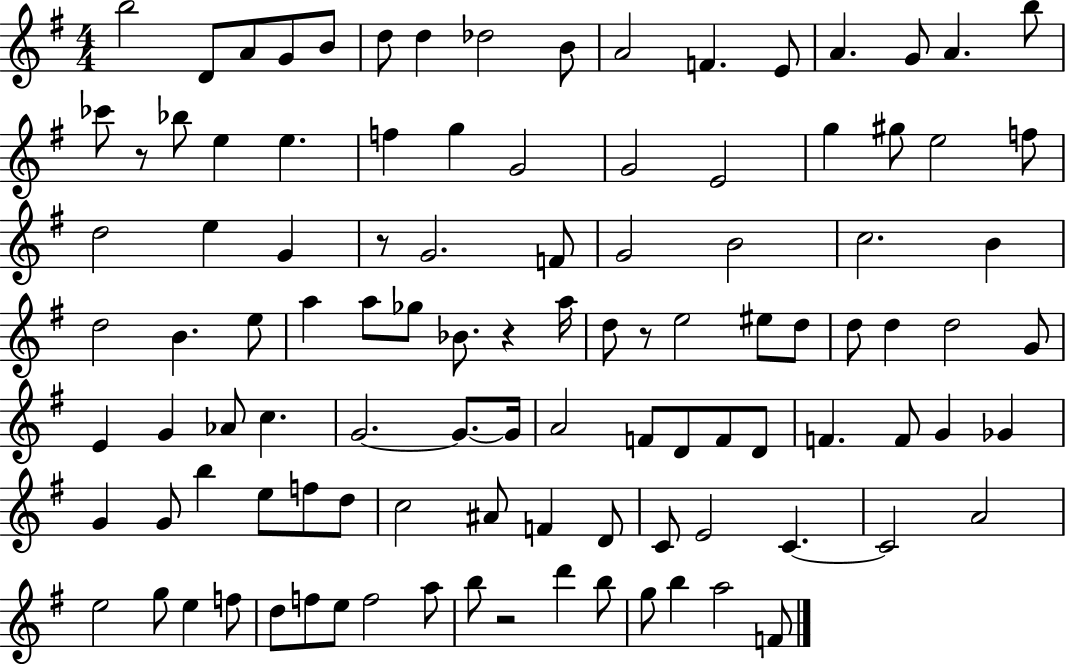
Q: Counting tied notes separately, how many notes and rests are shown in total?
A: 106